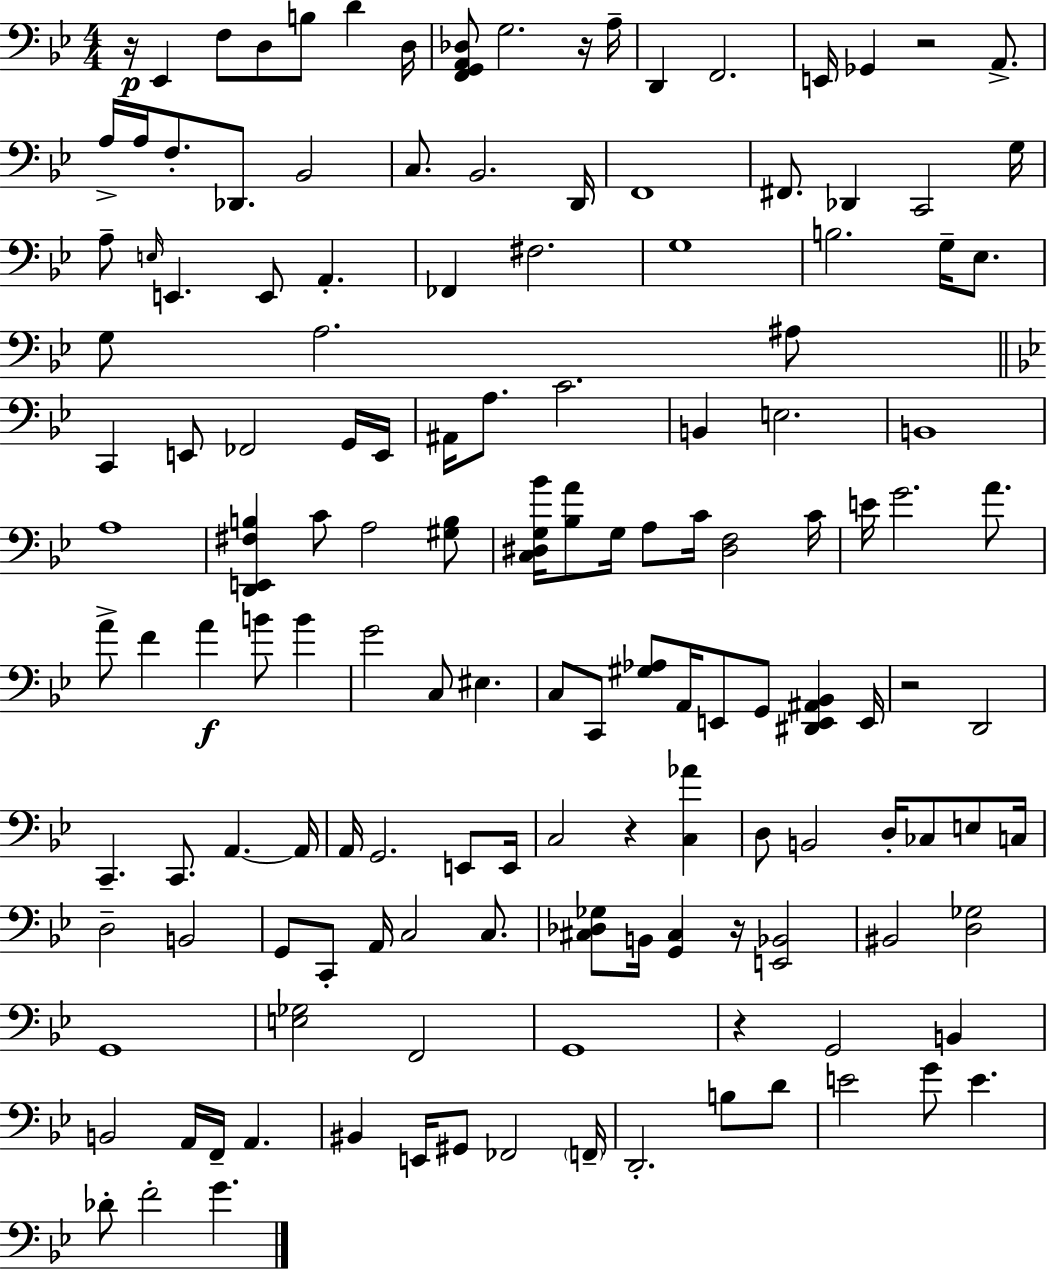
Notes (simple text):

R/s Eb2/q F3/e D3/e B3/e D4/q D3/s [F2,G2,A2,Db3]/e G3/h. R/s A3/s D2/q F2/h. E2/s Gb2/q R/h A2/e. A3/s A3/s F3/e. Db2/e. Bb2/h C3/e. Bb2/h. D2/s F2/w F#2/e. Db2/q C2/h G3/s A3/e {E3/s} E2/q. E2/e A2/q. Fb2/q F#3/h. G3/w B3/h. G3/s Eb3/e. G3/e A3/h. A#3/e C2/q E2/e Fb2/h G2/s E2/s A#2/s A3/e. C4/h. B2/q E3/h. B2/w A3/w [D2,E2,F#3,B3]/q C4/e A3/h [G#3,B3]/e [C3,D#3,G3,Bb4]/s [Bb3,A4]/e G3/s A3/e C4/s [D#3,F3]/h C4/s E4/s G4/h. A4/e. A4/e F4/q A4/q B4/e B4/q G4/h C3/e E#3/q. C3/e C2/e [G#3,Ab3]/e A2/s E2/e G2/e [D#2,E2,A#2,Bb2]/q E2/s R/h D2/h C2/q. C2/e. A2/q. A2/s A2/s G2/h. E2/e E2/s C3/h R/q [C3,Ab4]/q D3/e B2/h D3/s Cb3/e E3/e C3/s D3/h B2/h G2/e C2/e A2/s C3/h C3/e. [C#3,Db3,Gb3]/e B2/s [G2,C#3]/q R/s [E2,Bb2]/h B#2/h [D3,Gb3]/h G2/w [E3,Gb3]/h F2/h G2/w R/q G2/h B2/q B2/h A2/s F2/s A2/q. B#2/q E2/s G#2/e Fb2/h F2/s D2/h. B3/e D4/e E4/h G4/e E4/q. Db4/e F4/h G4/q.